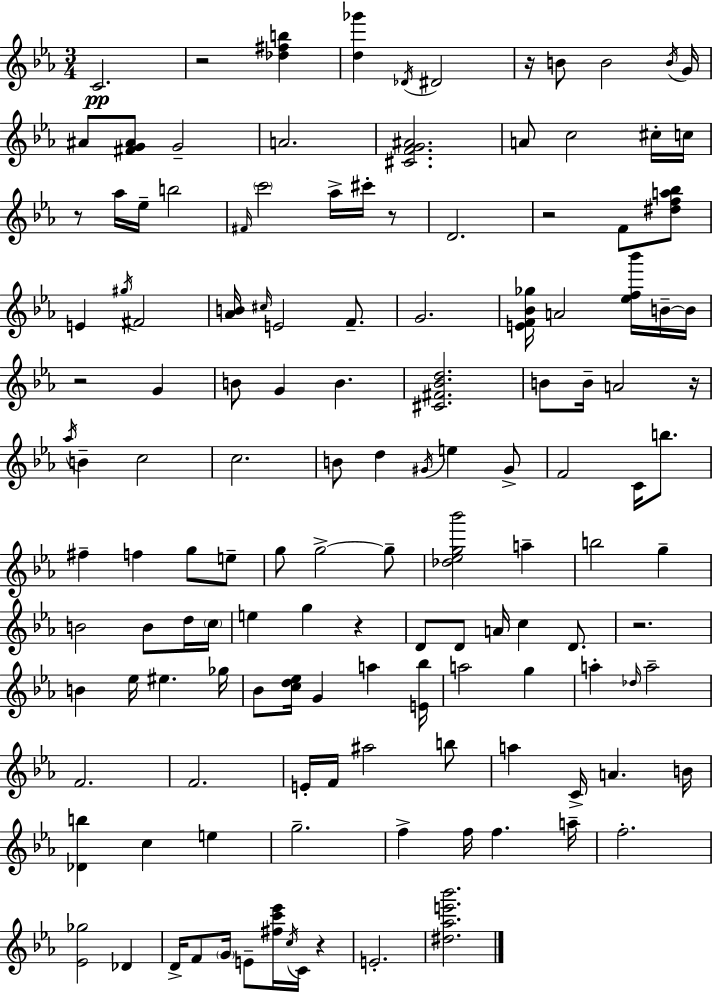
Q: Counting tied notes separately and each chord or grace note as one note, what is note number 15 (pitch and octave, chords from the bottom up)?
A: A4